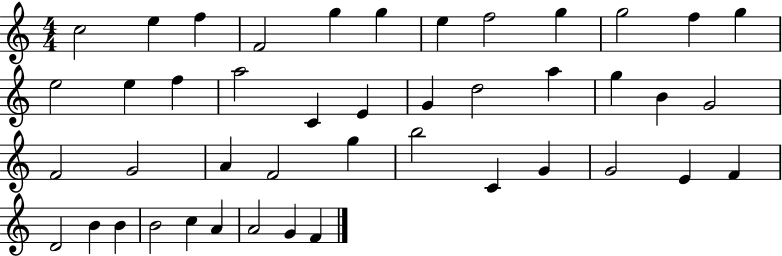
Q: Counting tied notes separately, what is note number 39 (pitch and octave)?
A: B4